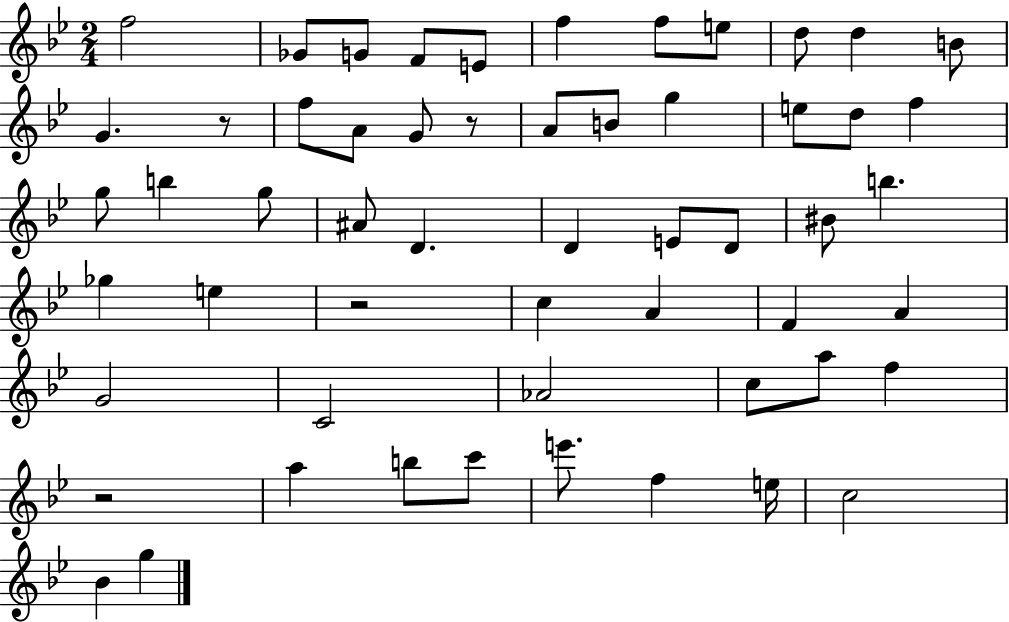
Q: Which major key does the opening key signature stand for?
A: Bb major